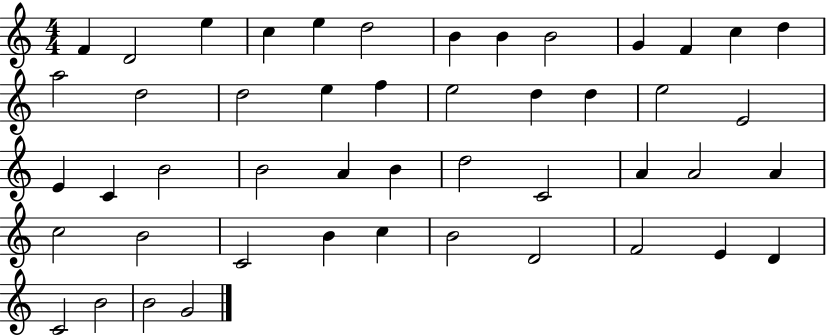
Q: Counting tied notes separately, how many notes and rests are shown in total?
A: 48